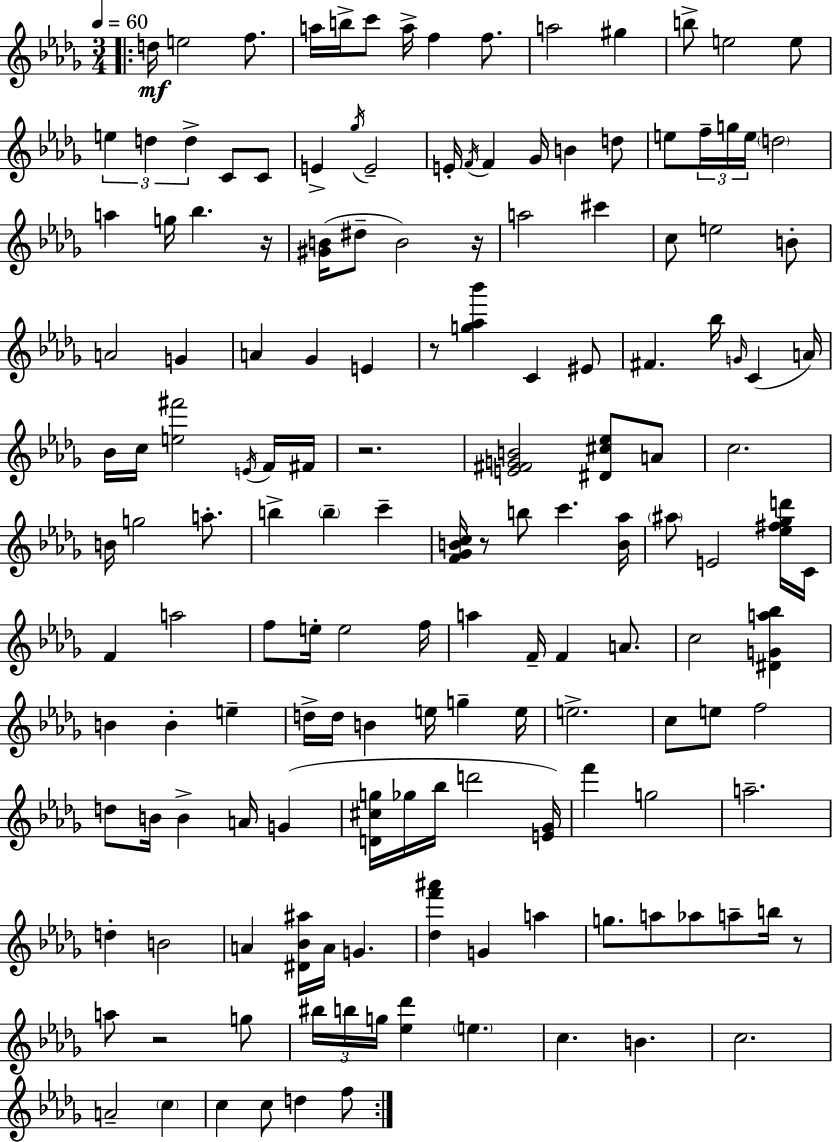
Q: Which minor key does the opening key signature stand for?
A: Bb minor